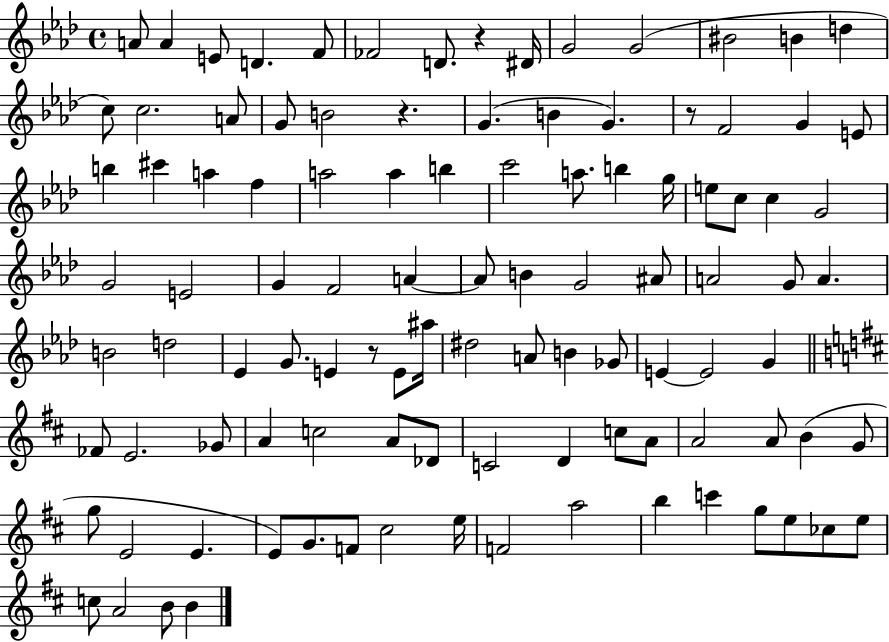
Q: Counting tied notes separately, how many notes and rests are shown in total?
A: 104